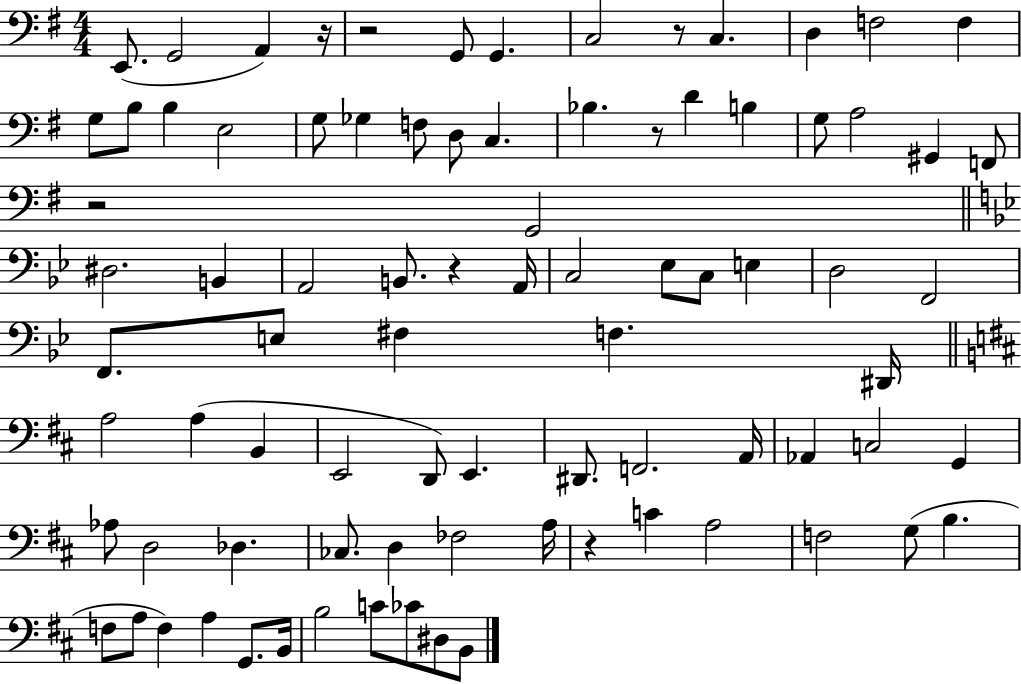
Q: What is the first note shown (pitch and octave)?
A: E2